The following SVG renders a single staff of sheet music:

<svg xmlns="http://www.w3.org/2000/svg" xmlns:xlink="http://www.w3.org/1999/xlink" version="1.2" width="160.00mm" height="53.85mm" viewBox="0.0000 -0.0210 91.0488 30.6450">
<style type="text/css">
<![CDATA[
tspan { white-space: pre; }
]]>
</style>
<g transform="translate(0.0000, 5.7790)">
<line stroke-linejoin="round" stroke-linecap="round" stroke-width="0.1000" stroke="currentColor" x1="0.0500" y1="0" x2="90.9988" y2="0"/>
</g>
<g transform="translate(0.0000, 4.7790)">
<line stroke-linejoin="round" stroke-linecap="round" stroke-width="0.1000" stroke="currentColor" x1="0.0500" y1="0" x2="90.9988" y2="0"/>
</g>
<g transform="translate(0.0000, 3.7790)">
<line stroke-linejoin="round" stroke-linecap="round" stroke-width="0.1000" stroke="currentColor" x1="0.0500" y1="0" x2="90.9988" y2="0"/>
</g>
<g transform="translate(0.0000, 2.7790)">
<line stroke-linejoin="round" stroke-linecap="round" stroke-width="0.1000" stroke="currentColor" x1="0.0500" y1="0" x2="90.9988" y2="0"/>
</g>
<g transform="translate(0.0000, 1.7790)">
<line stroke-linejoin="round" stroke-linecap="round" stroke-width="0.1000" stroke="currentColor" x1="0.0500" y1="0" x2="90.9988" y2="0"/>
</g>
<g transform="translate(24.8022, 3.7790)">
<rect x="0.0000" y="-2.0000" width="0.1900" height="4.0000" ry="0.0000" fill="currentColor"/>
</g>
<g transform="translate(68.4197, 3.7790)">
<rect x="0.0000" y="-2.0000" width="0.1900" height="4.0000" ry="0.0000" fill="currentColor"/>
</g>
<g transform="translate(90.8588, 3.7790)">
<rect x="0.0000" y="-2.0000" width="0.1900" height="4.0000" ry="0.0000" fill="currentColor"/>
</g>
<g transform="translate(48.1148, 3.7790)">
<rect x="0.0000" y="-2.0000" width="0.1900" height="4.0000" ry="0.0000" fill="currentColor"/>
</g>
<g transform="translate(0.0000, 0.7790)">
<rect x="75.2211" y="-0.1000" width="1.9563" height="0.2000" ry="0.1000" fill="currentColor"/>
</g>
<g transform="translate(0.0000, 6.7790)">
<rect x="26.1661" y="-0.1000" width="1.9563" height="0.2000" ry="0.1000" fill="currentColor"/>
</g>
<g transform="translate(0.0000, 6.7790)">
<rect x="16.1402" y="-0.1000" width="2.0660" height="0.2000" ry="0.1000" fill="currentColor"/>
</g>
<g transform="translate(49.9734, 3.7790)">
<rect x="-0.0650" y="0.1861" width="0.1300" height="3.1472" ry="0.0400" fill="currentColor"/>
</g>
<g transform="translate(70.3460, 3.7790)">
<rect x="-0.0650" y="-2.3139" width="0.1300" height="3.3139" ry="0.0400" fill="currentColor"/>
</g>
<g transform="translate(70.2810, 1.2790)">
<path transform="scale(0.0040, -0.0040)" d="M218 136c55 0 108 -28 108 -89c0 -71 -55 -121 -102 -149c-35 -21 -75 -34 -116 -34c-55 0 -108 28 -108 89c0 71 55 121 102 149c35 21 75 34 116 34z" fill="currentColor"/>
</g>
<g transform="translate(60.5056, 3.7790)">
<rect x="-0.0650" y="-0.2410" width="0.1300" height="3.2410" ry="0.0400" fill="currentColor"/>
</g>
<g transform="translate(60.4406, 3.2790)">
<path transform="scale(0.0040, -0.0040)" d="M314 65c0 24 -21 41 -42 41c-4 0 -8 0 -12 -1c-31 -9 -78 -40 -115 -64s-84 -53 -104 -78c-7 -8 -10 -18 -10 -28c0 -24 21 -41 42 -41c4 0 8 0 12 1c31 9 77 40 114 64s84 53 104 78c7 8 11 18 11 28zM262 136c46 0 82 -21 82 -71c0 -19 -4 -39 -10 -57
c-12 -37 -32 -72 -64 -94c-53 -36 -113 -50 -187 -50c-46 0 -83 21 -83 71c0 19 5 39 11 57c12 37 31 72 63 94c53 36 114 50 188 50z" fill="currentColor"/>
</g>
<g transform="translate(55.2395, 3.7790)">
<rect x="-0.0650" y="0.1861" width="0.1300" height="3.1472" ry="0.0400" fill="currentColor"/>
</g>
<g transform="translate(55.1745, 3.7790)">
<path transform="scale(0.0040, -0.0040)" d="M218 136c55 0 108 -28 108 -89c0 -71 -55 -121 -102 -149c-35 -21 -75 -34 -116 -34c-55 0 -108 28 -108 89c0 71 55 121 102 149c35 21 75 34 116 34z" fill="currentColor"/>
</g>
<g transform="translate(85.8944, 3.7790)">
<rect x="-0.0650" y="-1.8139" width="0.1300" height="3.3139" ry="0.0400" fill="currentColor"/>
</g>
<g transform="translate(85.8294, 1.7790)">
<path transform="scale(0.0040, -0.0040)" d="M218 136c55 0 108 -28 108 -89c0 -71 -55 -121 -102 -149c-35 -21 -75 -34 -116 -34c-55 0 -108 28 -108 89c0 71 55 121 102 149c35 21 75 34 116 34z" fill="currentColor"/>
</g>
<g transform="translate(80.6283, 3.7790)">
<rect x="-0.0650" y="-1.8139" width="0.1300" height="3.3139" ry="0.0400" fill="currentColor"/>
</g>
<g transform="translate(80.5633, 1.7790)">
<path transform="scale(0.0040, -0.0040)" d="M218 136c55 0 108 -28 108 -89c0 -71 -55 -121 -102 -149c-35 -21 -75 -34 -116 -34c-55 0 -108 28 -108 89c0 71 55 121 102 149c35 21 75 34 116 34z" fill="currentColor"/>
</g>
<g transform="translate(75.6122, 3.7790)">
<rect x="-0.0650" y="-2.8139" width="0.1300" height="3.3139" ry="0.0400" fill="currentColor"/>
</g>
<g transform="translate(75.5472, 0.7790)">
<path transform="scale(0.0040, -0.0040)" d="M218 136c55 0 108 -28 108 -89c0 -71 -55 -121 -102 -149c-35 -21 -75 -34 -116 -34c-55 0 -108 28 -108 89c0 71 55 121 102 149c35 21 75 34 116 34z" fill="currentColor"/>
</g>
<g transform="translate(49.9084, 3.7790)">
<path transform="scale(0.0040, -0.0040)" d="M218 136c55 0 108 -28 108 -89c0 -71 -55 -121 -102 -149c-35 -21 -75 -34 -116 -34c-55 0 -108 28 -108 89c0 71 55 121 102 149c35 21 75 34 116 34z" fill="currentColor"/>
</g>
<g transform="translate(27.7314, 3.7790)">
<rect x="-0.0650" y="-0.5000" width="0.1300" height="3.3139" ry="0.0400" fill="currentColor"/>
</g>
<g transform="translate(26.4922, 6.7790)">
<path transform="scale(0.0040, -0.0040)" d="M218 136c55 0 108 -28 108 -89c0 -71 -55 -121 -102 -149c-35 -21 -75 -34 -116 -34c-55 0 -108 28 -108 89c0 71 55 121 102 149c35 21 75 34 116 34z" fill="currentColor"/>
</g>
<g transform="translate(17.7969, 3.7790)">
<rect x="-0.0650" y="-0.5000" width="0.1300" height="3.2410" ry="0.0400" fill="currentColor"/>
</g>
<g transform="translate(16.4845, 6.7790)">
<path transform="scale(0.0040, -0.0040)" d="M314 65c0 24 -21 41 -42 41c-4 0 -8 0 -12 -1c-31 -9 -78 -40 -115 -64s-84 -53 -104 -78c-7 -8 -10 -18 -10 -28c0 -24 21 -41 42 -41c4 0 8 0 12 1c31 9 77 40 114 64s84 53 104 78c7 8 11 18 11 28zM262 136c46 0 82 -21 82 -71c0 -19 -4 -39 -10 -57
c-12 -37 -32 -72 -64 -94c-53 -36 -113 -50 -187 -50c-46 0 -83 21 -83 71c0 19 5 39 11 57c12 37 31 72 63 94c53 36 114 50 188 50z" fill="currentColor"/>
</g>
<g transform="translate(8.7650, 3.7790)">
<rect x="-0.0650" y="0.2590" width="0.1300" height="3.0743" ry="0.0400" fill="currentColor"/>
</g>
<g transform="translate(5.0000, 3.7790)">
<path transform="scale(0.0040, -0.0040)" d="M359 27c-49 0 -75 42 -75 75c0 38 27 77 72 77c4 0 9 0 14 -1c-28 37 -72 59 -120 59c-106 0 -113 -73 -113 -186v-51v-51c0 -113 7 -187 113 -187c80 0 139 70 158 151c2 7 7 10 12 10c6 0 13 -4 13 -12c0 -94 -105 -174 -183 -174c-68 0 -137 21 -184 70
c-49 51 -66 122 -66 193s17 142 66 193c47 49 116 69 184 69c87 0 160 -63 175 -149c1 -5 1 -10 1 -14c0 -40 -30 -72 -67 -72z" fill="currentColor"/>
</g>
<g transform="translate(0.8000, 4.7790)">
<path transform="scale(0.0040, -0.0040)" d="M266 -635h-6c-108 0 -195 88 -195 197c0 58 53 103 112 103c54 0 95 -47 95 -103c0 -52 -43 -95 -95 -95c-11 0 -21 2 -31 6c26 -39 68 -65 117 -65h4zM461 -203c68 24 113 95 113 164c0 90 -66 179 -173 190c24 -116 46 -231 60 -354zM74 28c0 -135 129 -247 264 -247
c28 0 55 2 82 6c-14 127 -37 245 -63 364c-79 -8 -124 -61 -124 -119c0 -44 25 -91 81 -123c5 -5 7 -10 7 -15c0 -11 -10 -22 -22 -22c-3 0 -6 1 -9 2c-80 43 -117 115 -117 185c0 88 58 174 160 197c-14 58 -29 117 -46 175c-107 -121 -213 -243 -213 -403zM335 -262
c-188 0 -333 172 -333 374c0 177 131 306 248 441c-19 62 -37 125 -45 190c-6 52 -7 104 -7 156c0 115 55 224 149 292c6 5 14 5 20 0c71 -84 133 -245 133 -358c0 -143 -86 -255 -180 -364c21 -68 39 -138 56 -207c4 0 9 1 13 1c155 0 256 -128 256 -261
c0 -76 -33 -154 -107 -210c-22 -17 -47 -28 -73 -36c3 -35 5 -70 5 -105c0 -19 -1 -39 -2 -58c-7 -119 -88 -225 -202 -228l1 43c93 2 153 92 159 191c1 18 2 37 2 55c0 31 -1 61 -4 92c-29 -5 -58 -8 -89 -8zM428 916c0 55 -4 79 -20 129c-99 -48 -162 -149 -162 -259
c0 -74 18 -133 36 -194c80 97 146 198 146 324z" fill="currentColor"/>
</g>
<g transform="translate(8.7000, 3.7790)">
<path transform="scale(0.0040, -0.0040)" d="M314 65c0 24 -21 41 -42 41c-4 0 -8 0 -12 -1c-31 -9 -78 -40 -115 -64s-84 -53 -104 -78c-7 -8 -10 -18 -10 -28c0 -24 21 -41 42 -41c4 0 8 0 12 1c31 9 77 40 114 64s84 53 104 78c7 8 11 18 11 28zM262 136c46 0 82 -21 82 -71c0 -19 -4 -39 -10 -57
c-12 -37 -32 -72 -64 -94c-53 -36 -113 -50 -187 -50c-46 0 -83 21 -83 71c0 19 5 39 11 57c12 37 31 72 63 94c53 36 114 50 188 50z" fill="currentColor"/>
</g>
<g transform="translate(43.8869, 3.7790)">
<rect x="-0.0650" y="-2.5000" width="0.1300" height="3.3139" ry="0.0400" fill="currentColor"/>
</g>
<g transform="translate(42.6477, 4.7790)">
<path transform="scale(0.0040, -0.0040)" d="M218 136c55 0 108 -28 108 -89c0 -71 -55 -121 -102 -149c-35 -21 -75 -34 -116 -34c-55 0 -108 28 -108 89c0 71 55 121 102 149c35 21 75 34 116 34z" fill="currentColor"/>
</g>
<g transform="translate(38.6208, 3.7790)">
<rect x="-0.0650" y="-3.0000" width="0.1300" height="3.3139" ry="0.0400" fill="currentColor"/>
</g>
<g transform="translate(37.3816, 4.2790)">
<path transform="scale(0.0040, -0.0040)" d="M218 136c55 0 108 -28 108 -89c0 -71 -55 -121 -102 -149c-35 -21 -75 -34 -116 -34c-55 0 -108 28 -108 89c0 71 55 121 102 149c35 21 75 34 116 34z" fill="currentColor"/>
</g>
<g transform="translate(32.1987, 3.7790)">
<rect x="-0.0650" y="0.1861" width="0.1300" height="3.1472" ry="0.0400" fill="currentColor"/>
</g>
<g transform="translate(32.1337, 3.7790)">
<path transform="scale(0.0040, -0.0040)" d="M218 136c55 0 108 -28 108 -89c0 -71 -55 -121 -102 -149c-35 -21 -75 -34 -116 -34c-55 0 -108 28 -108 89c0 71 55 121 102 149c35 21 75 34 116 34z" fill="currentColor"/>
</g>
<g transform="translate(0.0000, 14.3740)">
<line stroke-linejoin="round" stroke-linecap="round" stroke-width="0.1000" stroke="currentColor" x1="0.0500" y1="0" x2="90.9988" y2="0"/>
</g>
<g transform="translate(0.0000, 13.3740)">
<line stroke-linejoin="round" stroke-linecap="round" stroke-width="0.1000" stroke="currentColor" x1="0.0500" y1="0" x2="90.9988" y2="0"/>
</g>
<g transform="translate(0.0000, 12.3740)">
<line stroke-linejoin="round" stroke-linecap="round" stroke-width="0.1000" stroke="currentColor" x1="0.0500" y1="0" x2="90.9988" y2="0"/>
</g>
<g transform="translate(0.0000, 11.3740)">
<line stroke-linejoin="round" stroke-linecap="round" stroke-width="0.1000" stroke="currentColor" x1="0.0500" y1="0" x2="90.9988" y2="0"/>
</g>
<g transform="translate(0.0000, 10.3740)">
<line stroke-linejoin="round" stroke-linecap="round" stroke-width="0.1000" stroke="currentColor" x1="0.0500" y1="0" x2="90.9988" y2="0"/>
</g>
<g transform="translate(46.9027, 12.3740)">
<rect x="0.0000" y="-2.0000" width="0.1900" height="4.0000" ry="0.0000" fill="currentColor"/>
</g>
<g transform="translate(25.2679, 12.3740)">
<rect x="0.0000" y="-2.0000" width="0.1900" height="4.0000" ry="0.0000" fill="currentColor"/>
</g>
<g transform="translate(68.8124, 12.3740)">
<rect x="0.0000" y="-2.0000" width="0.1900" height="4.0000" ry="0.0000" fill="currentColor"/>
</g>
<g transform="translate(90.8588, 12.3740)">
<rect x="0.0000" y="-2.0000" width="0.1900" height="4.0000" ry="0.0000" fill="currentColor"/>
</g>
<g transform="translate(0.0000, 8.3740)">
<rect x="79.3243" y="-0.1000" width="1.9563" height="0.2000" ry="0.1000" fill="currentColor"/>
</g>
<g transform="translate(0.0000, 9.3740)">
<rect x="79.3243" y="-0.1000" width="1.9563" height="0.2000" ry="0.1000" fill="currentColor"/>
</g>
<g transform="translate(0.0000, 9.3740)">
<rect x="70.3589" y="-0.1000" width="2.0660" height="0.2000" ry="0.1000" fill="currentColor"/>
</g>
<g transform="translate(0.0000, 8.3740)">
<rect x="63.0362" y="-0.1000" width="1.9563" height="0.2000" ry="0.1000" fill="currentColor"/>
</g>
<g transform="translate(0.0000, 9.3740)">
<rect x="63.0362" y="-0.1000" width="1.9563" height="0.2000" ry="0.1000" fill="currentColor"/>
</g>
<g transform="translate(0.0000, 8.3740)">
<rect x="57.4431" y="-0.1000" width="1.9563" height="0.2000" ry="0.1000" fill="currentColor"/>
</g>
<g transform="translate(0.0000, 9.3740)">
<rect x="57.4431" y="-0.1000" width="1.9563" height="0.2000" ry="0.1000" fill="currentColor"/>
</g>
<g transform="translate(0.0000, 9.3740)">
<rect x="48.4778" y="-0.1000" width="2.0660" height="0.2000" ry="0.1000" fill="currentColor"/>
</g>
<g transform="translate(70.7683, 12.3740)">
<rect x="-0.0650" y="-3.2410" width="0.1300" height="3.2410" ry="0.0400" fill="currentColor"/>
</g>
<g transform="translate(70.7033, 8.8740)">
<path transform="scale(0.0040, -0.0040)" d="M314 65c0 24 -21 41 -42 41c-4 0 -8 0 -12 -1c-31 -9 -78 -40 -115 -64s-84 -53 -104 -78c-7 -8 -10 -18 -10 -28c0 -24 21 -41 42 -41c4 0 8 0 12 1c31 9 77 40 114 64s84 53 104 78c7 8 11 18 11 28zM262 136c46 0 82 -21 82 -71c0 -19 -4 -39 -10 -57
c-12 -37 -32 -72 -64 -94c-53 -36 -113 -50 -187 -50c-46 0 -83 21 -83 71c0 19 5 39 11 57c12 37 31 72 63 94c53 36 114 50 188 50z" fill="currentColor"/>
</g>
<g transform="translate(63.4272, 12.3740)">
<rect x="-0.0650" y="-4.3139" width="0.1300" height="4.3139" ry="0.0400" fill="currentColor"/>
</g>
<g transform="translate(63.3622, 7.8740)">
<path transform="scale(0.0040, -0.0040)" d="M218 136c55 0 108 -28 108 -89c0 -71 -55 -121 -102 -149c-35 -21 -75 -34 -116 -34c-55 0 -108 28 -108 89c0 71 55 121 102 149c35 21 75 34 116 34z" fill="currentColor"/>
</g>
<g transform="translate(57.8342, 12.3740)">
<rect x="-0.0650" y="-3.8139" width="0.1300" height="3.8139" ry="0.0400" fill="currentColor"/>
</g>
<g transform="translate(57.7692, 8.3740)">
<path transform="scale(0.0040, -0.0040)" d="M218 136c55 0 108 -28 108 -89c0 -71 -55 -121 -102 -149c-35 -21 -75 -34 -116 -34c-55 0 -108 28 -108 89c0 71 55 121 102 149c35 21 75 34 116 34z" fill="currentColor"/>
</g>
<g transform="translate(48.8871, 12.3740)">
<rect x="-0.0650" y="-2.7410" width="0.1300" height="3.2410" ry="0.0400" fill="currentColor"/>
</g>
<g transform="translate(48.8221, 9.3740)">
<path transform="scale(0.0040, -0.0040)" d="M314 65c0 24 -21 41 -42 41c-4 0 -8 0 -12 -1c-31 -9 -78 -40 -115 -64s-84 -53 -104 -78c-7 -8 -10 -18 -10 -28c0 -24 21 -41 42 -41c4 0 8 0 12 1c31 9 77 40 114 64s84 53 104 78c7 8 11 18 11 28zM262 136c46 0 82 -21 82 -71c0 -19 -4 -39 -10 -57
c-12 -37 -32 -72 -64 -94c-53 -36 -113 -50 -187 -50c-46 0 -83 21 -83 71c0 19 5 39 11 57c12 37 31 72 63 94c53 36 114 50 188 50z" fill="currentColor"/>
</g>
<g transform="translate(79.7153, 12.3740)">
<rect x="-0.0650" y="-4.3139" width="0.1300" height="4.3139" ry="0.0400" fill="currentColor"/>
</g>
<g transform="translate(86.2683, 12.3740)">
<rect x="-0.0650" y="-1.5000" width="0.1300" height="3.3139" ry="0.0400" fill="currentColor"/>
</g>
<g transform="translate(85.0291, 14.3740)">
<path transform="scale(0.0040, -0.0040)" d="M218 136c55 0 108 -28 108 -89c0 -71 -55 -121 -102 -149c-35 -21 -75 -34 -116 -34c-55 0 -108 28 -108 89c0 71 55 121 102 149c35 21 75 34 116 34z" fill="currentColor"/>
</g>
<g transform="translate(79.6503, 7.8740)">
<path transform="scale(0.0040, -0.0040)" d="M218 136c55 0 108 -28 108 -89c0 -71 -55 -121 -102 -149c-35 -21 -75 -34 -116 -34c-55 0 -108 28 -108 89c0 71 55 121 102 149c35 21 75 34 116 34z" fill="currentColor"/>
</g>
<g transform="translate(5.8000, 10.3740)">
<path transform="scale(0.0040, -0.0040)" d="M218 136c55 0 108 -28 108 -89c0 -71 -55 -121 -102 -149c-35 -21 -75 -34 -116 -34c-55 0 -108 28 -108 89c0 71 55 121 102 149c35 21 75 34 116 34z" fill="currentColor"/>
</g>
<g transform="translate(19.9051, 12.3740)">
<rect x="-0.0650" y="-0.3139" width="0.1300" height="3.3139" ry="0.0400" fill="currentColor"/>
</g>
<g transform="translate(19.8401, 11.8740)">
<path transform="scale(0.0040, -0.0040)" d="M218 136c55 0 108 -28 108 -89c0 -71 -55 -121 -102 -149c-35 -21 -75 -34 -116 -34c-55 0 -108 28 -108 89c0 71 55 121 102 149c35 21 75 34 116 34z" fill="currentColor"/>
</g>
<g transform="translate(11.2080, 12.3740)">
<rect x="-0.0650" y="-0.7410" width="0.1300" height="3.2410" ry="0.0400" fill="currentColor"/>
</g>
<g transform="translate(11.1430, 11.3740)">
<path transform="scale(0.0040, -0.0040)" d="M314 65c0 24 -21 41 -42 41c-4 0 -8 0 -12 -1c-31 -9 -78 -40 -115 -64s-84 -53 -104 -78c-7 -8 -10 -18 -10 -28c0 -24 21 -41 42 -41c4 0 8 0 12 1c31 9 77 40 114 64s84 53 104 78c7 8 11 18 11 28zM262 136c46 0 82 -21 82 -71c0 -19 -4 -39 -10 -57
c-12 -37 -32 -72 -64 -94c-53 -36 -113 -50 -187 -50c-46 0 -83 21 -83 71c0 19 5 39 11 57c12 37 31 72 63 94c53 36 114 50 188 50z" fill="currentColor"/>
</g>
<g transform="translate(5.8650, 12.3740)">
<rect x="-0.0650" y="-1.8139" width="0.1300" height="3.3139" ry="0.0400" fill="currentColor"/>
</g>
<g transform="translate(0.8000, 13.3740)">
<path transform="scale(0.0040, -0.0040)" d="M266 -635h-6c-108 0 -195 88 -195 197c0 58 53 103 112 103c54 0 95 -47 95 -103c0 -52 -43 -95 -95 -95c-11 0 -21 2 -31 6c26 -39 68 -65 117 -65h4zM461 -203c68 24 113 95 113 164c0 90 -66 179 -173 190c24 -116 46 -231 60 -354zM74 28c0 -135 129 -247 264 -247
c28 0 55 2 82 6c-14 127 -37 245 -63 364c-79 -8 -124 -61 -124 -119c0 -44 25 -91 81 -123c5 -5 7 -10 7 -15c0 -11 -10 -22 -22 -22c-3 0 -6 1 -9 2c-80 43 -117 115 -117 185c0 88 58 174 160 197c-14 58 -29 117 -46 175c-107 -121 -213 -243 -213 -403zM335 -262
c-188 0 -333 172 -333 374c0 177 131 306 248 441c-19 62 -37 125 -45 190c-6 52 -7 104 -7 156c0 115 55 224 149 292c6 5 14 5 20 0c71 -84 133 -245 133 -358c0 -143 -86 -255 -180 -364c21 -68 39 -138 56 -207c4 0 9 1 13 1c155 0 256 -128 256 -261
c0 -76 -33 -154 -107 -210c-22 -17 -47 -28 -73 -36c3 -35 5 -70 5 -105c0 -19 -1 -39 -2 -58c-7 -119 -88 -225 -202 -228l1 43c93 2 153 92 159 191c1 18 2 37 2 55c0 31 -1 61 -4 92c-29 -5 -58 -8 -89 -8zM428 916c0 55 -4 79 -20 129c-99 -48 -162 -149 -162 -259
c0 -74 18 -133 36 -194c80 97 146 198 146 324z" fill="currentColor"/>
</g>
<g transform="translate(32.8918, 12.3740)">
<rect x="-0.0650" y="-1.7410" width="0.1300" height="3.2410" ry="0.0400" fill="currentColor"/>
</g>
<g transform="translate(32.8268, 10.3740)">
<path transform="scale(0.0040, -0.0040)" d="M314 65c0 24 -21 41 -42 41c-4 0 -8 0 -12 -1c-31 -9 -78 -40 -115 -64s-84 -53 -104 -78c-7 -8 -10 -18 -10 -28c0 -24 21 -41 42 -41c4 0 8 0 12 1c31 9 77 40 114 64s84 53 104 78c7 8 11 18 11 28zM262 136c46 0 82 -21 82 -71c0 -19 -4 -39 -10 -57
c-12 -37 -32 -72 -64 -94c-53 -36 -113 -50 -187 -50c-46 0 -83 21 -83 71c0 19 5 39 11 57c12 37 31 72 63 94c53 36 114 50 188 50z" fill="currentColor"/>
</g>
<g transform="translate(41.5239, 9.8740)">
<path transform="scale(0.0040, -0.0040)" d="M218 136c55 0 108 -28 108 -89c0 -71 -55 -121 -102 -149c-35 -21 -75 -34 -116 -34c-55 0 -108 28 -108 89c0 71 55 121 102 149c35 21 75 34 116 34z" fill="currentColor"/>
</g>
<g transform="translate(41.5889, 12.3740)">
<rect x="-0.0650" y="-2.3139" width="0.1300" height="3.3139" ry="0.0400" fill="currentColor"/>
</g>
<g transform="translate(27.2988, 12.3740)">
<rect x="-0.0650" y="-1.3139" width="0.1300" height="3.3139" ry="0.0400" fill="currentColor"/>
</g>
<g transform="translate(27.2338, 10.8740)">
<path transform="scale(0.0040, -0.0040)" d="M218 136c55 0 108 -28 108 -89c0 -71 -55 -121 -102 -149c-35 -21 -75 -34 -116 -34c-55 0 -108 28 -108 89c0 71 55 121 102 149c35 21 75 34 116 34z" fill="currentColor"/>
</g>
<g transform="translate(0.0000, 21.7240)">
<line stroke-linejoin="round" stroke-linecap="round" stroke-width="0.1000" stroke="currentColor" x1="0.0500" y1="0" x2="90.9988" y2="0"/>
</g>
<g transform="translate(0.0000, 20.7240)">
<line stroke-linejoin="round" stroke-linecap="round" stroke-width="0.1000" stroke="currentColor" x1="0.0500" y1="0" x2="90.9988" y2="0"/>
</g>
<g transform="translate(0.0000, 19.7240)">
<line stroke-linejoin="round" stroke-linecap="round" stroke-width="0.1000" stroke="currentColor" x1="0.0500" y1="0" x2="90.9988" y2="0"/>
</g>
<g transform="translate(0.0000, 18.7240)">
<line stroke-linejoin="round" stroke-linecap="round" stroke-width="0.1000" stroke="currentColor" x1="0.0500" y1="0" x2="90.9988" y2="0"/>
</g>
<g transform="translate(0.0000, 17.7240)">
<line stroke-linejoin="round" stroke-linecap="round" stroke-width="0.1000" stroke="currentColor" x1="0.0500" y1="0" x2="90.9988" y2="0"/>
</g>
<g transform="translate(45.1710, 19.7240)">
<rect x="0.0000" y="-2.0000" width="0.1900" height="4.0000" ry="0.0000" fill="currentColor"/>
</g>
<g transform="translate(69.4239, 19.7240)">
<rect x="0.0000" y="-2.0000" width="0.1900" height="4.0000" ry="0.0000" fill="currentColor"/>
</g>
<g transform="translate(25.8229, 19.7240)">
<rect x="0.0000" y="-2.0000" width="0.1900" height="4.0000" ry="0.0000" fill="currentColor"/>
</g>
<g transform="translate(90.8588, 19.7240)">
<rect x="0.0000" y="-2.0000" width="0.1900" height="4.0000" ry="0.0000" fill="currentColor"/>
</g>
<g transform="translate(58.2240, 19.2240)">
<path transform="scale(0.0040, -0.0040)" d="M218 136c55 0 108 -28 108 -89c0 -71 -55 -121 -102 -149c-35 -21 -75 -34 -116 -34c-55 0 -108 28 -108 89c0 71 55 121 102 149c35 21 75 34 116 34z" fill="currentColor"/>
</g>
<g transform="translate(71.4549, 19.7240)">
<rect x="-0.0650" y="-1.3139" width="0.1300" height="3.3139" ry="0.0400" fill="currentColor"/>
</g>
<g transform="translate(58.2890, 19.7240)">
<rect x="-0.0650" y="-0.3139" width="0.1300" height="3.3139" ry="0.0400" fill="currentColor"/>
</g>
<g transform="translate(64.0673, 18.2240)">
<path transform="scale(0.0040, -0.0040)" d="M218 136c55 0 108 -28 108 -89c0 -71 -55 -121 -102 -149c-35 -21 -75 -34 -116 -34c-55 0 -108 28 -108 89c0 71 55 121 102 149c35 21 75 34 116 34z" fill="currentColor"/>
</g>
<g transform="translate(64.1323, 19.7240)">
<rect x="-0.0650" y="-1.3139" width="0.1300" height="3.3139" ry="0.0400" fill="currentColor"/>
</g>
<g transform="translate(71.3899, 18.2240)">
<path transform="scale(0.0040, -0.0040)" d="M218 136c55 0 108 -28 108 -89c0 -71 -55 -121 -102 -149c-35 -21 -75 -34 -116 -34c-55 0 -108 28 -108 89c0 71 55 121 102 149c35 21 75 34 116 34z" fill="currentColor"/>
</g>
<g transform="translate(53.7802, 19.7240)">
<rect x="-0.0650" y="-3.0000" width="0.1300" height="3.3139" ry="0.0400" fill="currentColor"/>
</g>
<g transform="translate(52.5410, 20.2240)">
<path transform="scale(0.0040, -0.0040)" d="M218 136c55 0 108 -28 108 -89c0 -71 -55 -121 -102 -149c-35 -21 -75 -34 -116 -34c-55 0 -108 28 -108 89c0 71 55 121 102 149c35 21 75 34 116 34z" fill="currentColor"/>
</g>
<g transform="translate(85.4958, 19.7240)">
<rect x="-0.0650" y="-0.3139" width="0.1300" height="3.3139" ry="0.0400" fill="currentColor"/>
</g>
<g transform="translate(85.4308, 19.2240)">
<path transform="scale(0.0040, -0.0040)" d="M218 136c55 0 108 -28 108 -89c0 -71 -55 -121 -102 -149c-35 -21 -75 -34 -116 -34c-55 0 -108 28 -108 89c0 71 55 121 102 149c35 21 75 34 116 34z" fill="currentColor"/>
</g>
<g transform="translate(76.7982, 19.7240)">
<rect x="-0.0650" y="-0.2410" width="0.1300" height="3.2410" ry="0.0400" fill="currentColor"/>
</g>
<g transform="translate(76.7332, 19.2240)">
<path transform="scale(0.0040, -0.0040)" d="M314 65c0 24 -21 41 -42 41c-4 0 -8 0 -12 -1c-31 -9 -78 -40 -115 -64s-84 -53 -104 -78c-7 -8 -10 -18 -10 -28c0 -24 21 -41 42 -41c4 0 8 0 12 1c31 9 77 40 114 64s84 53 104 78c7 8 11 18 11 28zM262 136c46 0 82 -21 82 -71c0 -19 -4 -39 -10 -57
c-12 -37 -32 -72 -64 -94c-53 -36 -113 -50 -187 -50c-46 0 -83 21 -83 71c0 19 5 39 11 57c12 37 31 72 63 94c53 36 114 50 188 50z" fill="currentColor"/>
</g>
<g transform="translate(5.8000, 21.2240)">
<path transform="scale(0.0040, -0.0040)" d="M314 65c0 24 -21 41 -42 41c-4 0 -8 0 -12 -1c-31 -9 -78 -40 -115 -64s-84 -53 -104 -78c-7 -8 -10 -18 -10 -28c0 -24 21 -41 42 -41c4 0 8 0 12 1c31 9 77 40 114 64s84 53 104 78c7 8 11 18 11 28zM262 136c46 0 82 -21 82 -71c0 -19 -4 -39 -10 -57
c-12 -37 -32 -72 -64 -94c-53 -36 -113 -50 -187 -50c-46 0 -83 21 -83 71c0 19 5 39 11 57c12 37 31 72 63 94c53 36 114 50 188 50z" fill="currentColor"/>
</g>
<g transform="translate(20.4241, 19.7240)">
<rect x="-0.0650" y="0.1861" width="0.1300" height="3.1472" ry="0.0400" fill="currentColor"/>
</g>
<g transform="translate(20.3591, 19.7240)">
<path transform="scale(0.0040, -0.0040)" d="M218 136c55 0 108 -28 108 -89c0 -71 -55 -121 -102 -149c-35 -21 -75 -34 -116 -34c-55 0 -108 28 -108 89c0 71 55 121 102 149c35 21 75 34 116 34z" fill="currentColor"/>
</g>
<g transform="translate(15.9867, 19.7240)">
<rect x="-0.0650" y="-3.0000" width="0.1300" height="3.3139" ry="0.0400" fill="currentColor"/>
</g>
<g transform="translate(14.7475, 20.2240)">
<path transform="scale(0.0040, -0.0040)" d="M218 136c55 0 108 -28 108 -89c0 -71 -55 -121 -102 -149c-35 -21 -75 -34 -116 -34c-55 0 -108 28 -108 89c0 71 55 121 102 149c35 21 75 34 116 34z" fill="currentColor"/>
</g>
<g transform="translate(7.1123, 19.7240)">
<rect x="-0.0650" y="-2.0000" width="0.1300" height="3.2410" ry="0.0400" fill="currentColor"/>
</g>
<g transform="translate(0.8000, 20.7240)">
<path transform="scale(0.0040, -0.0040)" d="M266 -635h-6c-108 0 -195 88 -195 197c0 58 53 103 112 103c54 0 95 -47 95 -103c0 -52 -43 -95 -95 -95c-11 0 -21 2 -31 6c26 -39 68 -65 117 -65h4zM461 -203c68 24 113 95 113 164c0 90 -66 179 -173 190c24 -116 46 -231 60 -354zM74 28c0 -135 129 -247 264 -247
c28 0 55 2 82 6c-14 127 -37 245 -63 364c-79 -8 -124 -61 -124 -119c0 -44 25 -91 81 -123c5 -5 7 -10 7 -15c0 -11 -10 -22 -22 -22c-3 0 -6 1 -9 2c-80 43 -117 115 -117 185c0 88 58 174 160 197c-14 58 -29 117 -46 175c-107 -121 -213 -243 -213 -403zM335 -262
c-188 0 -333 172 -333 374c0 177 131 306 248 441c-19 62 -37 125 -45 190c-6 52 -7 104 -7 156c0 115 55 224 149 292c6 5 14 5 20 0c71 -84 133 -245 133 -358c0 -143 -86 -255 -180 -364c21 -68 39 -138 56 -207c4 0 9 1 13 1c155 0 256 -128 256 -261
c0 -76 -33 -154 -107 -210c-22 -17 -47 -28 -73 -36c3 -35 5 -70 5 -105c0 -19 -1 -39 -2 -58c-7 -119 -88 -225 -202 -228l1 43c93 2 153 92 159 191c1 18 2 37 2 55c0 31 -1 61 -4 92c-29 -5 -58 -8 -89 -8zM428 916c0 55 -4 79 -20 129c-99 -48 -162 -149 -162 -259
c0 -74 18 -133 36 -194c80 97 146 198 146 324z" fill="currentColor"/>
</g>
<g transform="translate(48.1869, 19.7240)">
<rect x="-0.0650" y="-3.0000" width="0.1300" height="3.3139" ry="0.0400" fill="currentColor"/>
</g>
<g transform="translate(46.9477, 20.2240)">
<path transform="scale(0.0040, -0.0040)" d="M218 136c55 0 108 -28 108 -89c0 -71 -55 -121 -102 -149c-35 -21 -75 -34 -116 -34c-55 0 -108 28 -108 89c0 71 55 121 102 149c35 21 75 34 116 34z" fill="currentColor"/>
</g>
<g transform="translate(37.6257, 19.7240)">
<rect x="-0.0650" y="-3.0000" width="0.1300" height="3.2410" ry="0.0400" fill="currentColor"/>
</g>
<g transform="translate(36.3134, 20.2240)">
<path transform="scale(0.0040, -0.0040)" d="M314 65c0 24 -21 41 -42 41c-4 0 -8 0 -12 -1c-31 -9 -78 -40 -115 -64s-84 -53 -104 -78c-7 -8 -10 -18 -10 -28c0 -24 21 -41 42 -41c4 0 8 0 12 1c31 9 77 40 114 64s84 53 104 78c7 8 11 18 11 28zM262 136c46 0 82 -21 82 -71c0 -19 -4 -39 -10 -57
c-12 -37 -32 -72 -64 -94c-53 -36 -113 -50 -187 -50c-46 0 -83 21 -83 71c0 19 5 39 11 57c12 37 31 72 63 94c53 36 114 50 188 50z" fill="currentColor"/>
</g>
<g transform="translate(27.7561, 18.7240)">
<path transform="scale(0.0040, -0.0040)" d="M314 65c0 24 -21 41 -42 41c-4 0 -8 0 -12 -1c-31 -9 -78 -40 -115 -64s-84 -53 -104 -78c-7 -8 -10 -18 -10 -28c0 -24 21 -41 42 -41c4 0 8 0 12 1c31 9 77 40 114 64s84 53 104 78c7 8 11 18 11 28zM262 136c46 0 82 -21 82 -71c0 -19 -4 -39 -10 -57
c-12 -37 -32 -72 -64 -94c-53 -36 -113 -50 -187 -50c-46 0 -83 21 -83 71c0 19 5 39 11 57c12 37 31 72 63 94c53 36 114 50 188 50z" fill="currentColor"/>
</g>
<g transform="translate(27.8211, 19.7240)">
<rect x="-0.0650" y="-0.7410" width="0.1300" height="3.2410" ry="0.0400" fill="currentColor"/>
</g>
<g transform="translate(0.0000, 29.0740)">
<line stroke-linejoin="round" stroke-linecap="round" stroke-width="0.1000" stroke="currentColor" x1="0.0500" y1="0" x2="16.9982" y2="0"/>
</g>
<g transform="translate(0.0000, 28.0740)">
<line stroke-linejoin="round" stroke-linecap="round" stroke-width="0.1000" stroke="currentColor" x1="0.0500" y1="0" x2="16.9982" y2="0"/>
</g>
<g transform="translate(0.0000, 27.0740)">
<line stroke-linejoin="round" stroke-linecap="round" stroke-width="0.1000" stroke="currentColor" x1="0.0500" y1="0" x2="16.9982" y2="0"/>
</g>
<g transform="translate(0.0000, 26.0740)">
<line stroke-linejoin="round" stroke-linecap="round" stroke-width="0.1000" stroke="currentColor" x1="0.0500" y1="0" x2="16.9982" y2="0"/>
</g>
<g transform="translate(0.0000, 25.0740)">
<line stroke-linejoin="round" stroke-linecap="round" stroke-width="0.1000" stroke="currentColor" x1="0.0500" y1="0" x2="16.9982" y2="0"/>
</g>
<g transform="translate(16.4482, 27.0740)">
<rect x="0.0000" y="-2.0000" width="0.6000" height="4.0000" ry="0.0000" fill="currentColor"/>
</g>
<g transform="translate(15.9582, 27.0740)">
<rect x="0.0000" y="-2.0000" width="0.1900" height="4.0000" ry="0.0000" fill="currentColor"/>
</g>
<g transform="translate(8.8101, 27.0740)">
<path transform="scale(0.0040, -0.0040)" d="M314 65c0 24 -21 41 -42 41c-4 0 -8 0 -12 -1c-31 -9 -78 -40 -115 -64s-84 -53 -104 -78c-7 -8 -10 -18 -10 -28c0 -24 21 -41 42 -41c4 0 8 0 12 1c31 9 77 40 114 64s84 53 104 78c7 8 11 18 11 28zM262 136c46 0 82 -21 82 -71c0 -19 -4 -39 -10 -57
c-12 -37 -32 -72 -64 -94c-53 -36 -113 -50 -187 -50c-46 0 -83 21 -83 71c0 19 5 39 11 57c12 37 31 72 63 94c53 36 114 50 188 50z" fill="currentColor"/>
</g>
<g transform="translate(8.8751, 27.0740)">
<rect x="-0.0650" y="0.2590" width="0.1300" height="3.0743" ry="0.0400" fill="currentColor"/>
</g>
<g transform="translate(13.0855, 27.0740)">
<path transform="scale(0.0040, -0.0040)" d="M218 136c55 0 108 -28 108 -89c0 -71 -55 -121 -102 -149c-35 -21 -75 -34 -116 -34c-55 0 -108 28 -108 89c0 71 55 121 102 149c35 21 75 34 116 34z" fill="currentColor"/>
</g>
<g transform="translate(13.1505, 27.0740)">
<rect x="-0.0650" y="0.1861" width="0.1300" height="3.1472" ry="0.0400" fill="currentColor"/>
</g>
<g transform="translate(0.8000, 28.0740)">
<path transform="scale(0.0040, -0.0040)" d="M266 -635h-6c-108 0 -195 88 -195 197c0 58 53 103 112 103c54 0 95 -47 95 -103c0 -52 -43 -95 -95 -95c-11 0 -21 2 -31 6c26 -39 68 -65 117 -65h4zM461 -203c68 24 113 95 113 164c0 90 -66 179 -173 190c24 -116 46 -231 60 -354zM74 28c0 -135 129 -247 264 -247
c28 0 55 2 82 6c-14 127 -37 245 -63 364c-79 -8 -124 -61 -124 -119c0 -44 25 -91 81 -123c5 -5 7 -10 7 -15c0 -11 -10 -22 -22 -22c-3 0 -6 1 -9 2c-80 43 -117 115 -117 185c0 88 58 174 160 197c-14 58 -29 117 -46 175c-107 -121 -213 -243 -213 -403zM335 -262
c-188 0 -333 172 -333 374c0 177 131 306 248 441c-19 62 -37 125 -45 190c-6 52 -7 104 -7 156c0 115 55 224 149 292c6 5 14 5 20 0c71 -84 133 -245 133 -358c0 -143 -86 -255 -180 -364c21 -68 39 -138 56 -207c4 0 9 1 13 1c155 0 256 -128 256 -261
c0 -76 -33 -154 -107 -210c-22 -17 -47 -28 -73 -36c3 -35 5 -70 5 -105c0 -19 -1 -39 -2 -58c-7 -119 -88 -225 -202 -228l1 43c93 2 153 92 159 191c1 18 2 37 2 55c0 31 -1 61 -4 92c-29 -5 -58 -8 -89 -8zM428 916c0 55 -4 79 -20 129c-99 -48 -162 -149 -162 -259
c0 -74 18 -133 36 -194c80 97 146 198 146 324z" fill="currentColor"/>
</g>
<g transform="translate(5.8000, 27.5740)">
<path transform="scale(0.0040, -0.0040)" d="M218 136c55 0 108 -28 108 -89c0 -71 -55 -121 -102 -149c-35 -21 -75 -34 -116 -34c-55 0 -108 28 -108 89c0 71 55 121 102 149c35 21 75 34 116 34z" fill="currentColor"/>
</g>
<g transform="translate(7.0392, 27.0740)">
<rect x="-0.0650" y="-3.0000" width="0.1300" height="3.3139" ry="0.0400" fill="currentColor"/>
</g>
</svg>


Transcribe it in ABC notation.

X:1
T:
M:C
L:1/8
K:C
B4 C4 | C2 B2 A2 G2 | B2 B2 c4 | g2 a2 f2 f2 |
f2 d4 c2 | e2 f4 g2 | a4 c'2 d'2 | b4 d'2 E2 |
F4 A2 B2 | d4 A4 | A2 A2 c2 e2 | e2 c4 c2 |
A2 B4 B2 |]